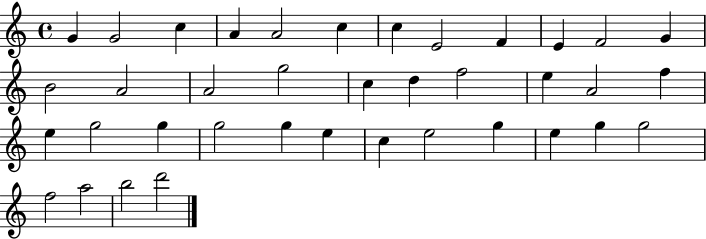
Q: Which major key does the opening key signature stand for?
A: C major